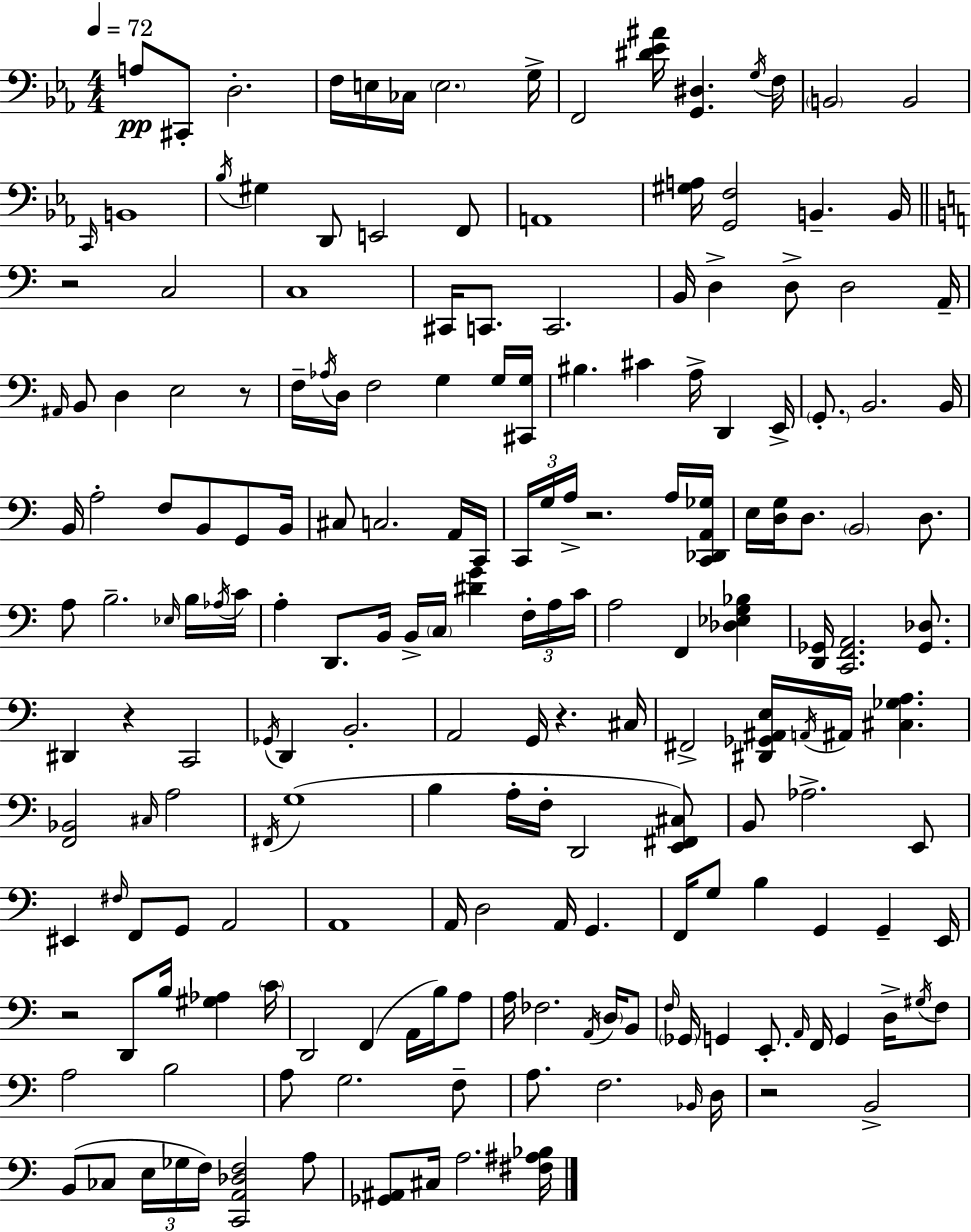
{
  \clef bass
  \numericTimeSignature
  \time 4/4
  \key ees \major
  \tempo 4 = 72
  a8\pp cis,8-. d2.-. | f16 e16 ces16 \parenthesize e2. g16-> | f,2 <dis' ees' ais'>16 <g, dis>4. \acciaccatura { g16 } f16 | \parenthesize b,2 b,2 | \break \grace { c,16 } b,1 | \acciaccatura { bes16 } gis4 d,8 e,2 f,8 | a,1 | <gis a>16 <g, f>2 b,4.-- b,16 | \break \bar "||" \break \key c \major r2 c2 | c1 | cis,16 c,8. c,2. | b,16 d4-> d8-> d2 a,16-- | \break \grace { ais,16 } b,8 d4 e2 r8 | f16-- \acciaccatura { aes16 } d16 f2 g4 g16 <cis, g>16 | bis4. cis'4 a16-> d,4 e,16-> | \parenthesize g,8.-. b,2. b,16 | \break b,16 a2-. f8 b,8 g,8 b,16 | cis8 c2. a,16 c,16 | \tuplet 3/2 { c,16 g16 a16-> } r2. a16 <c, des, a, ges>16 | e16 <d g>16 d8. \parenthesize b,2 d8. | \break a8 b2.-- \grace { ees16 } b16 \acciaccatura { aes16 } c'16 | a4-. d,8. b,16 b,16-> \parenthesize c16 <dis' g'>4 \tuplet 3/2 { f16-. a16 c'16 } | a2 f,4 <des ees g bes>4 | <d, ges,>16 <c, f, a,>2. <ges, des>8. | \break dis,4 r4 c,2 | \acciaccatura { ges,16 } d,4 b,2.-. | a,2 g,16 r4. cis16 | fis,2-> <dis, ges, ais, e>16 \acciaccatura { a,16 } ais,16 <cis ges a>4. | \break <f, bes,>2 \grace { cis16 } a2 | \acciaccatura { fis,16 } g1( | b4 a16-. f16-. d,2 <e, fis, cis>8) | b,8 aes2.-> e,8 | \break eis,4 \grace { fis16 } f,8 g,8 a,2 | a,1 | a,16 d2 a,16 g,4. | f,16 g8 b4 g,4 g,4-- e,16 | \break r2 d,8 b16 <gis aes>4 \parenthesize c'16 | d,2 f,4( a,16 b16) a8 | a16 fes2. \acciaccatura { a,16 } \parenthesize d16 b,8 | \grace { f16 } \parenthesize ges,16 g,4 e,8.-. \grace { a,16 } f,16 g,4 d16-> \acciaccatura { gis16 } f8 | \break a2 b2 | a8 g2. f8-- | a8. f2. \grace { bes,16 } d16 | r2 b,2-> | \break b,8( ces8 \tuplet 3/2 { e16 ges16 f16) } <c, a, des f>2 a8 | <ges, ais,>8 cis16 a2. <fis ais bes>16 | \bar "|."
}